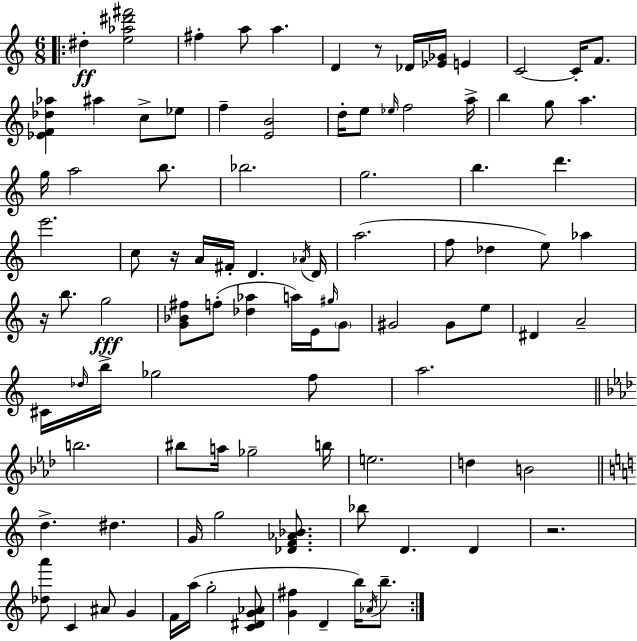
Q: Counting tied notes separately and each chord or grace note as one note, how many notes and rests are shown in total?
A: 98